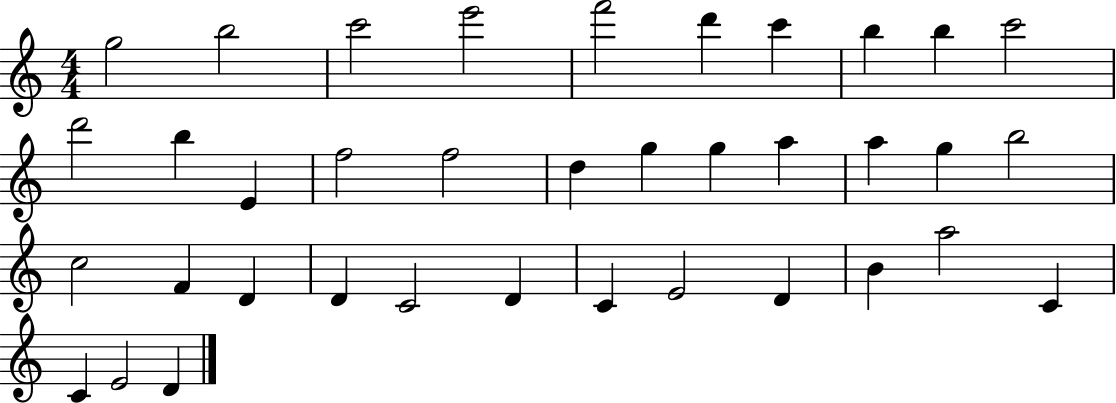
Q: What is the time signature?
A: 4/4